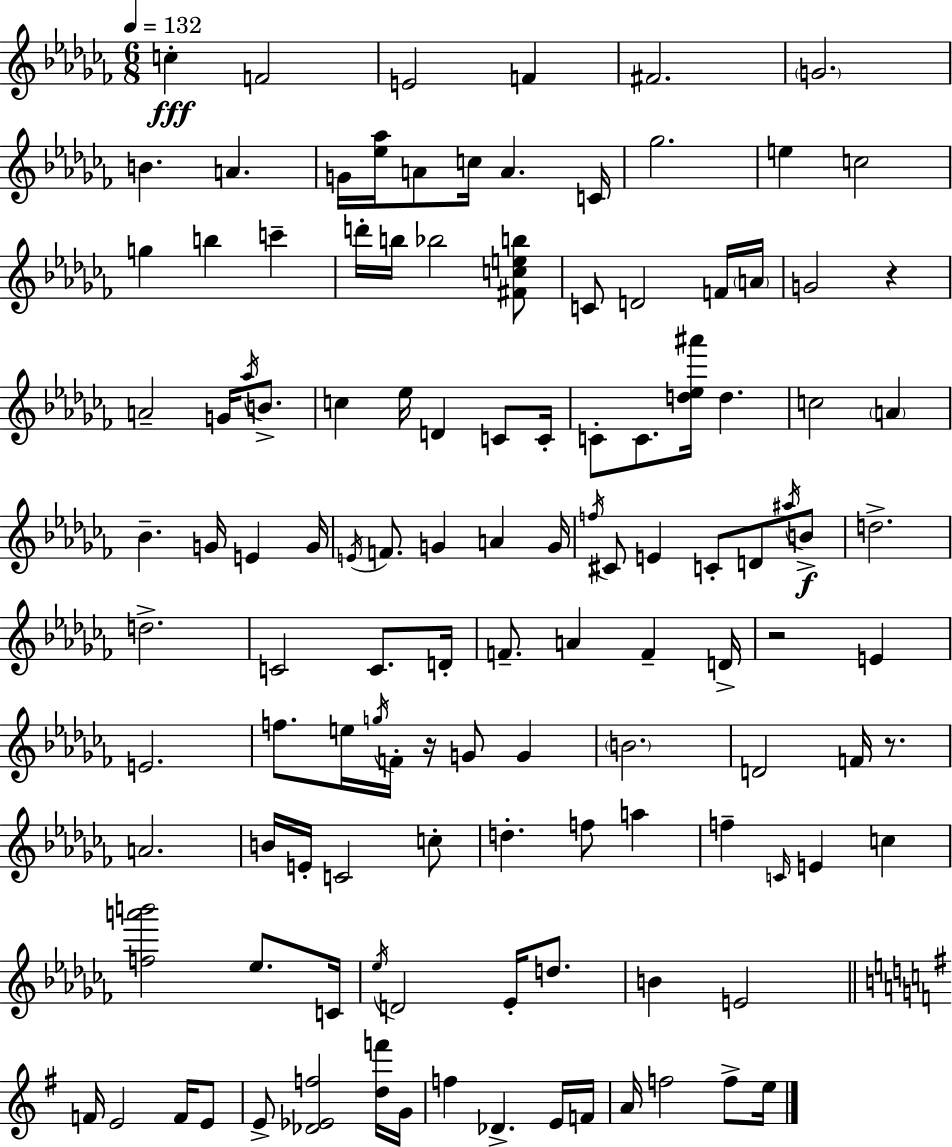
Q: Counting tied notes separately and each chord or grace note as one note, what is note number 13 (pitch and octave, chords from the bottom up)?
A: A4